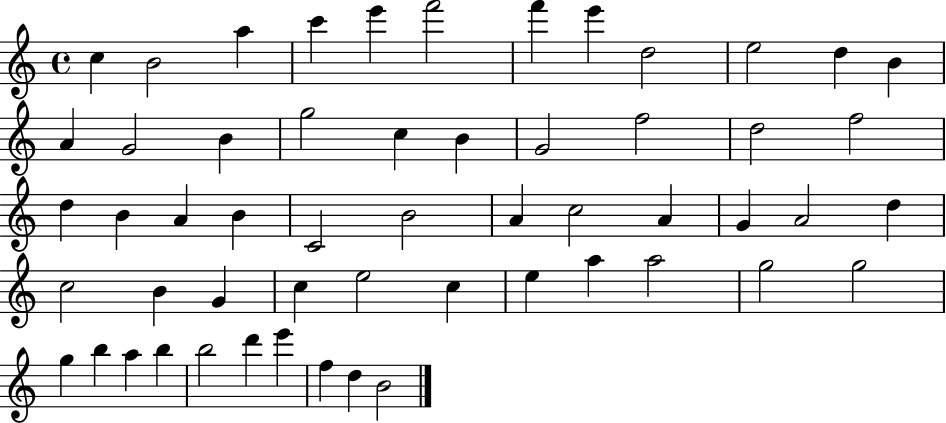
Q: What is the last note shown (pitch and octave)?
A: B4